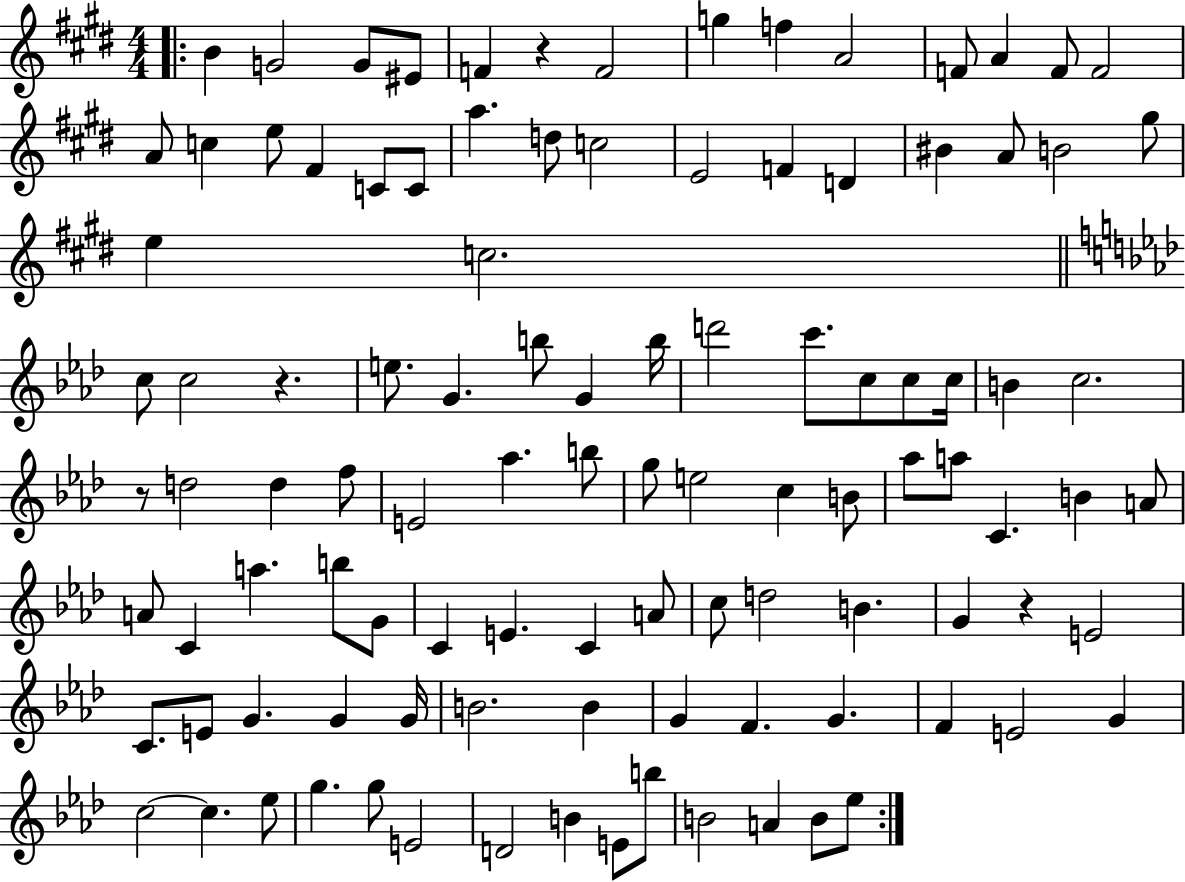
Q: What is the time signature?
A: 4/4